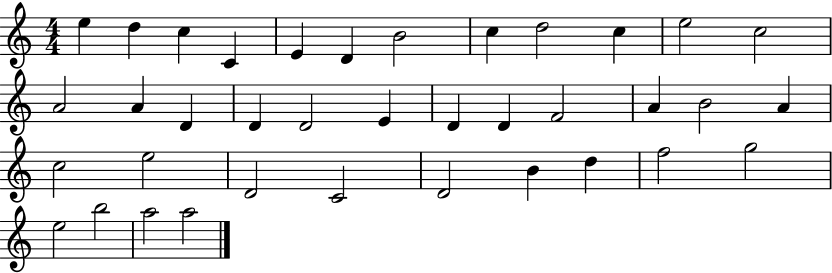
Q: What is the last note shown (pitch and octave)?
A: A5